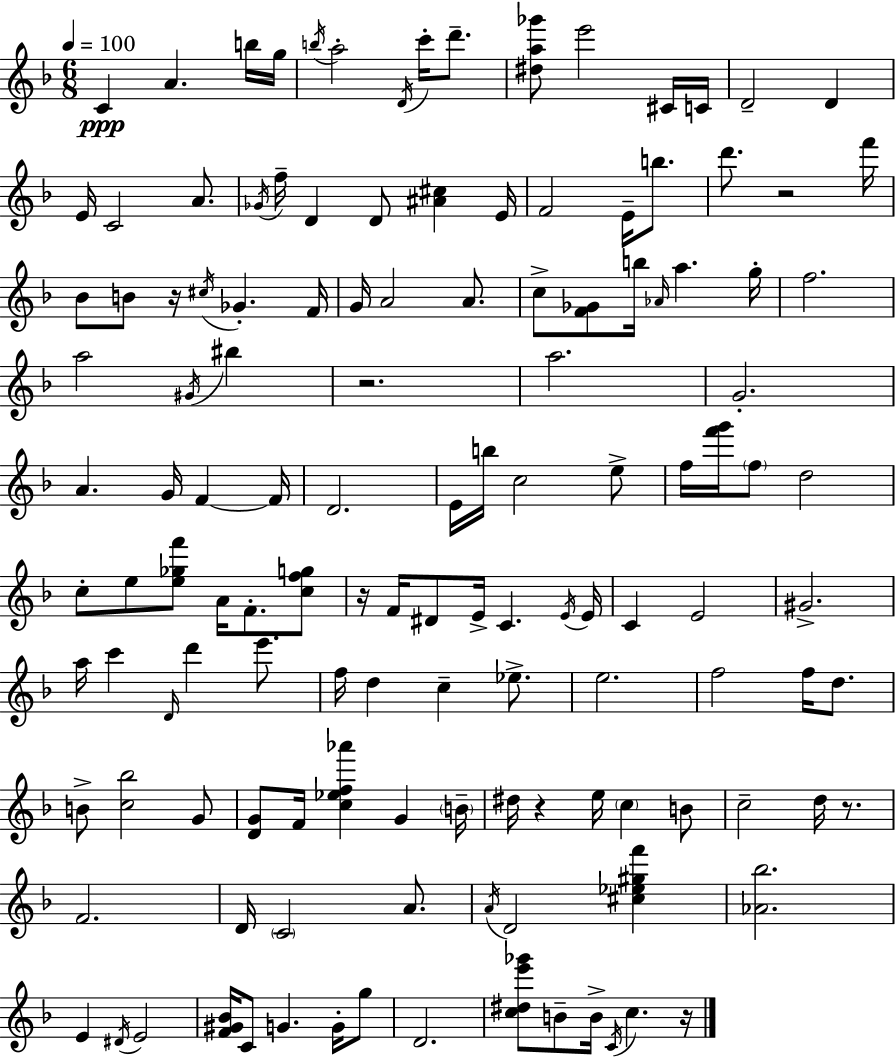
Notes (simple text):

C4/q A4/q. B5/s G5/s {B5/s} A5/h {D4/s} C6/s D6/e. [D#5,A5,Gb6]/e E6/h C#4/s C4/s D4/h D4/q E4/s C4/h A4/e. {Gb4/s} F5/s D4/q D4/e [A#4,C#5]/q E4/s F4/h E4/s B5/e. D6/e. R/h F6/s Bb4/e B4/e R/s {C#5/s} Gb4/q. F4/s G4/s A4/h A4/e. C5/e [F4,Gb4]/e B5/s {Ab4/s} A5/q. G5/s F5/h. A5/h {G#4/s} B#5/q R/h. A5/h. G4/h. A4/q. G4/s F4/q F4/s D4/h. E4/s B5/s C5/h E5/e F5/s [F6,G6]/s F5/e D5/h C5/e E5/e [E5,Gb5,F6]/e A4/s F4/e. [C5,F5,G5]/e R/s F4/s D#4/e E4/s C4/q. {E4/s} E4/s C4/q E4/h G#4/h. A5/s C6/q {D4/s} D6/q E6/e. F5/s D5/q C5/q Eb5/e. E5/h. F5/h F5/s D5/e. B4/e [C5,Bb5]/h G4/e [D4,G4]/e F4/s [C5,Eb5,F5,Ab6]/q G4/q B4/s D#5/s R/q E5/s C5/q B4/e C5/h D5/s R/e. F4/h. D4/s C4/h A4/e. {A4/s} D4/h [C#5,Eb5,G#5,F6]/q [Ab4,Bb5]/h. E4/q {D#4/s} E4/h [F4,G#4,Bb4]/s C4/e G4/q. G4/s G5/e D4/h. [C5,D#5,E6,Gb6]/e B4/e B4/s {C4/s} C5/q. R/s